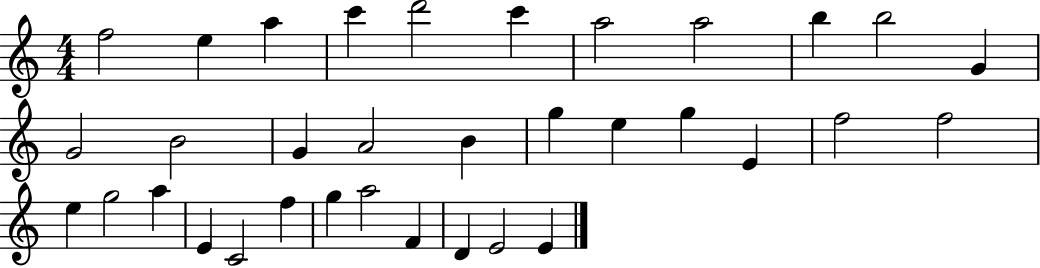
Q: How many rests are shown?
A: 0